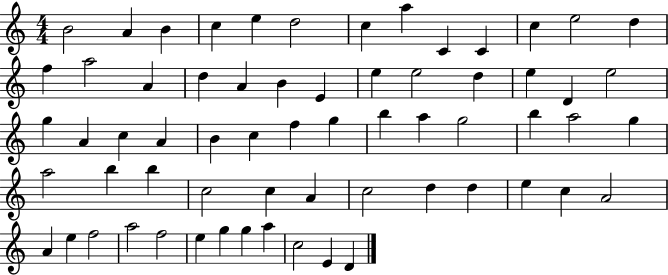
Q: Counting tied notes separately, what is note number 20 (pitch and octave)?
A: E4